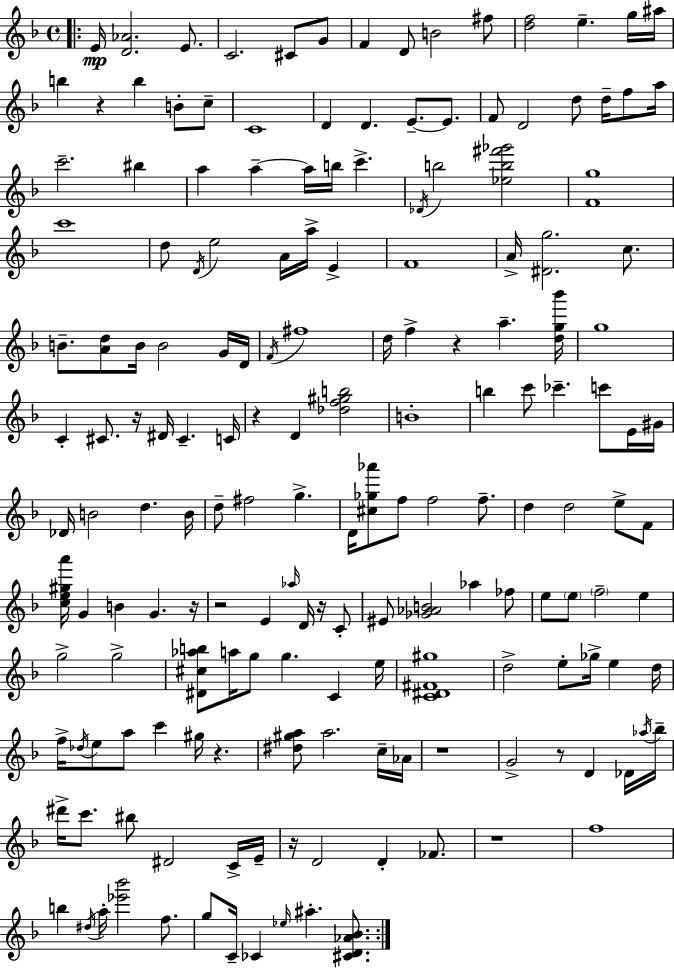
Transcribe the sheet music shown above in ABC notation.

X:1
T:
M:C
L:1/8
K:Dm
|: !mp!E/2 [D_A]6 E3/2 | C6 ^C G | F2 D =B4 ^f | [df]4 !tenuto!e3 g/2 ^a/2 |
=b2 z2 =b2 .=B !tenuto!c | C8 | D2 D3 !tenuto!E3/2- E3/2 | F D4 d !tenuto!d/2 f a/2 |
!tenuto!c'6 ^b2 | a2 !tenuto!a2- a/2 =b/2 !accent!c'3 | {/_D/2} =b4 [_e=b^f'_g']4 | [Fg]8 |
c'8 | d {/D/2} e4 A/2 !accent!a/2 !accent!E2 | F8 | !accent!A/2 [^Dg]6 c3/2 |
!tenuto!=B3/2 [Ad] =B/2 =B4 G/2 D/2 | {/F/2} ^f8 | d/2 !accent!f2 z2 !tenuto!a3 [dgb']/2 | g8 |
.C2 ^C3/2 z/2 ^D/2 !tenuto!^C3 =C/2 | z2 D2 [_df^g=b]4 | .=B8 | =b2 c' !tenuto!_c'3 =c' E/2 ^G/2 |
_D/2 =B4 =d3 =B/2 | !tenuto!d ^f4 !accent!g3 | D/2 [^c_g_a'] f f4 !tenuto!f3/2 | d2 d4 !accent!e F |
[ce^ga']/2 =G2 =B2 =G3 z/2 | z4 E2 {_a/2} D/2 z/2 .C | ^E [_G_A=B]4 _a2 _f | e e !tenuto!f4 e2 |
!accent!g4 !accent!g4 | [^D^c_a=b] =a/2 g g3 =C2 e/2 | [C^D^F^g]8 | !accent!d4 .e !accent!_g/2 e2 d/2 |
!accent!f/2 {/_d/2} e a c'2 ^g/2 z3 | [^d^ga] a6 !tenuto!c/2 _A/2 | z8 | !accent!G4 z D2 _D/2 {/_a/2} !tenuto!b/2 |
!accent!^d'/2 c'3/2 ^b ^D4 !accent!C/2 !tenuto!E/2 | z/2 D4 .D2 _F3/2 | z8 | f8 |
=b2 {/^d/2} .a/2 [_e'_b']4 f3/2 | g !tenuto!C/2 _C2 {_e/2} .^a3 [^CD_AB]3/2 :|